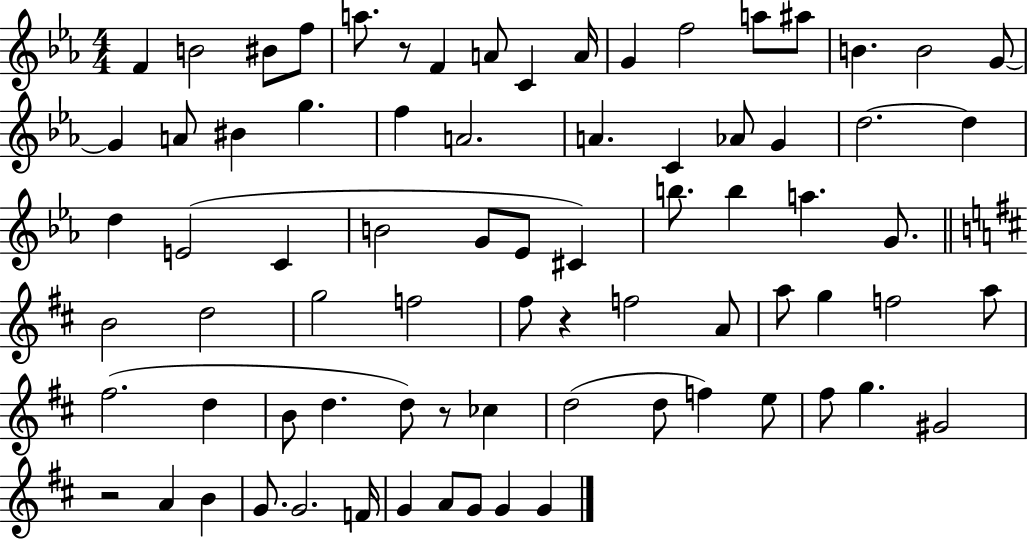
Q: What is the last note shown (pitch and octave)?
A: G4